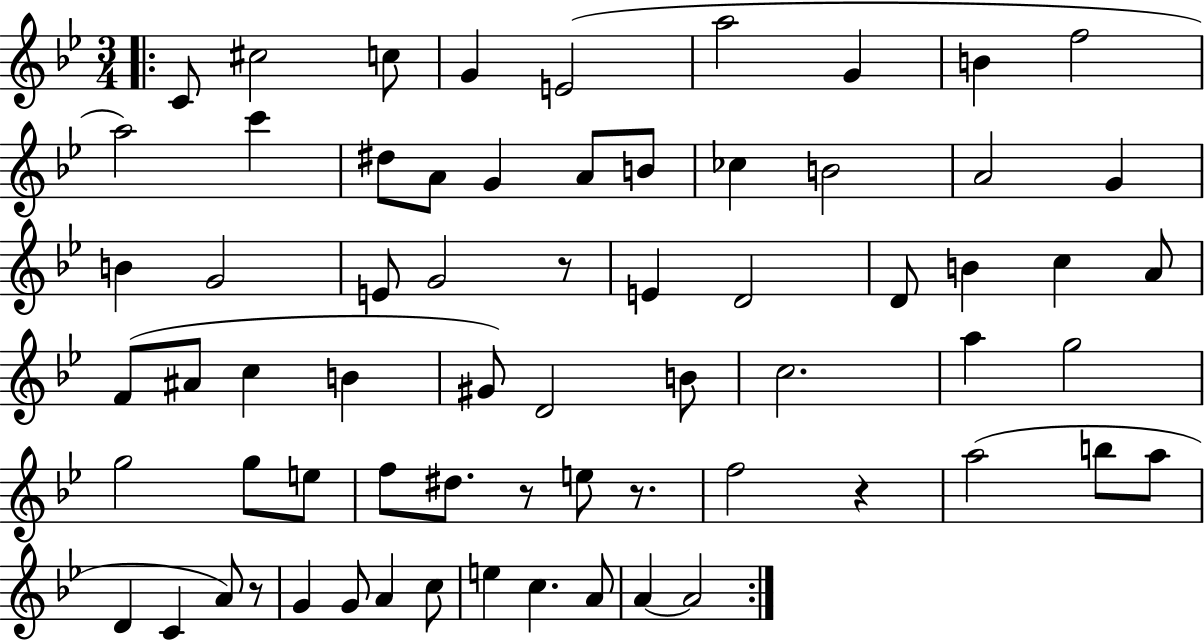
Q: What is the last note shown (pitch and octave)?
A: A4